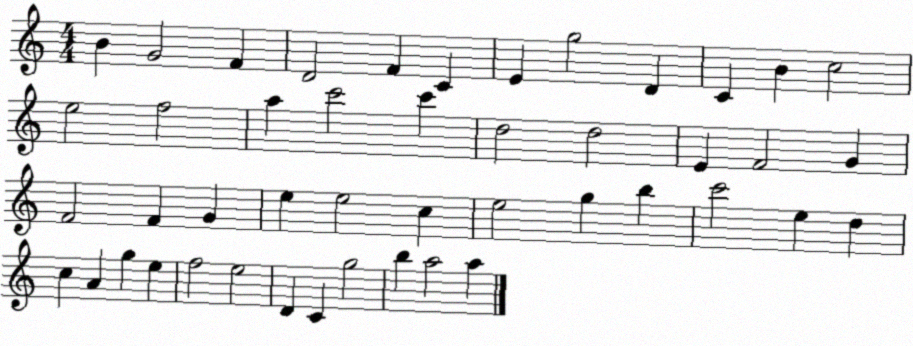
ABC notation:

X:1
T:
M:4/4
L:1/8
K:C
B2 G4 F2 | D4 F2 C2 | E2 g4 D2 | C2 B2 c4 |
e4 f4 | a2 c'4 c'2 | d4 d4 | E2 F4 G2 |
F4 F2 G2 | e2 e4 c2 | e4 g2 b2 | c'4 e2 d2 |
c2 A2 g2 e2 | f4 e4 | D2 C2 g4 | b2 a4 a2 |]